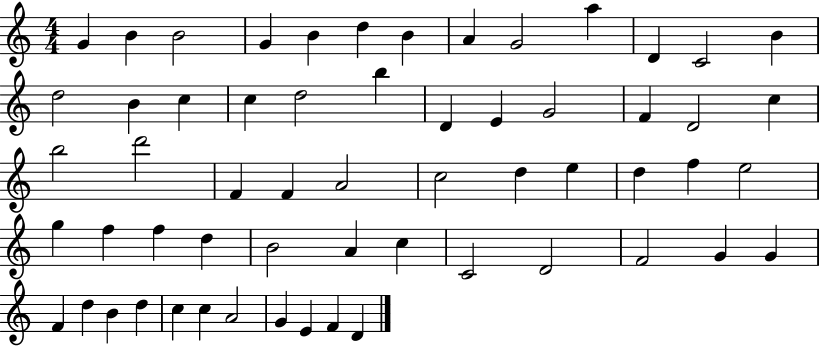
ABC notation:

X:1
T:
M:4/4
L:1/8
K:C
G2 B2 B4 | G2 B2 d2 B2 | A2 G4 a2 | D2 C4 B2 |
d4 B2 c2 | c2 d4 b2 | D2 E2 G4 | F2 D4 c2 |
b4 d'4 | F2 F2 A4 | c4 d2 e2 | d2 f2 e4 |
g2 f2 f2 d2 | B4 A2 c2 | C4 D4 | F4 G2 G2 |
F2 d2 B2 d2 | c2 c2 A4 | G2 E2 F2 D2 |]